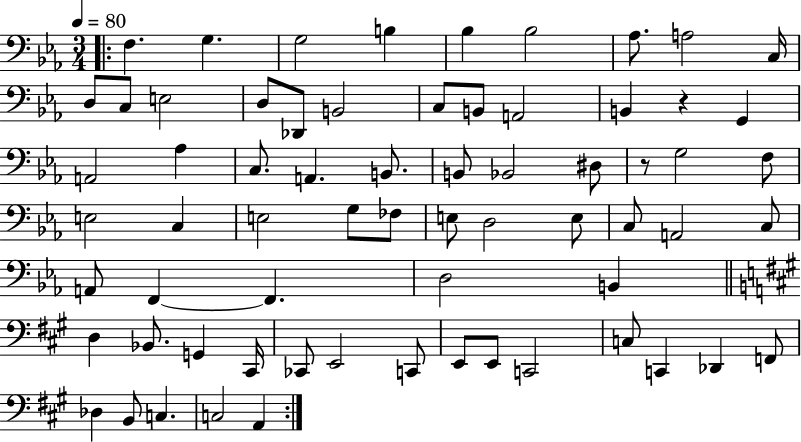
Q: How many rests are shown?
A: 2